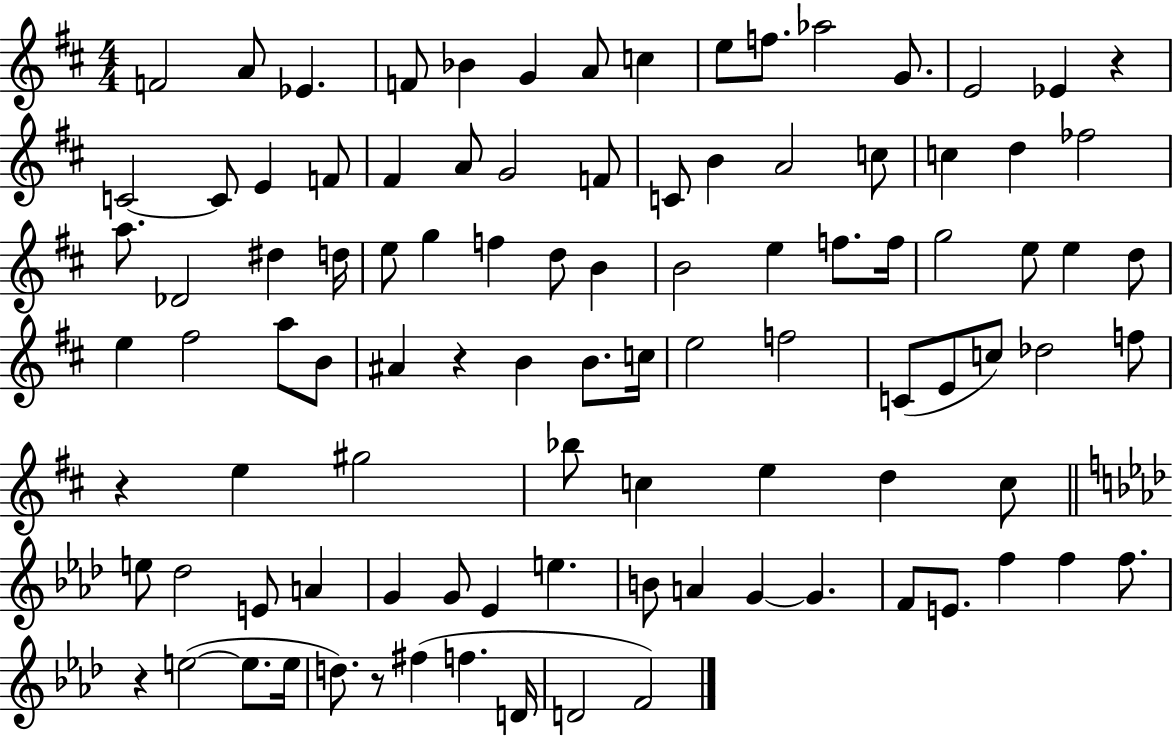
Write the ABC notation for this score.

X:1
T:
M:4/4
L:1/8
K:D
=F4 A _E3 | =F _B2 G2 A =c2 | e =f3/2 _a4 G3/2 | E4 _E2 z2 |
=C4- =C E2 =F | F2 A G4 =F | =C B2 A4 =c | =c2 d2 _f4 |
a3/2 _D4 ^d2 =d/2 | e g2 =f2 d B2 | B4 e2 =f3/2 =f/2 | g4 e e2 d |
e2 f4 a B | ^A2 z2 B2 B3/2 =c/2 | e4 =f4 | (=C E =c) _d4 =f |
z2 e2 ^g4 | _b =c2 e2 d2 =c ||
K:Fm
=e d4 =E =A2 | G2 G E2 =e3 | =B =A2 G2- G3 | F =E3/2 f2 f2 f3/2 |
z2 (=e4- =e3/2 =e/2 | =d3/2) z (^f2 =f3 =D/2 | =D4 F4) |]